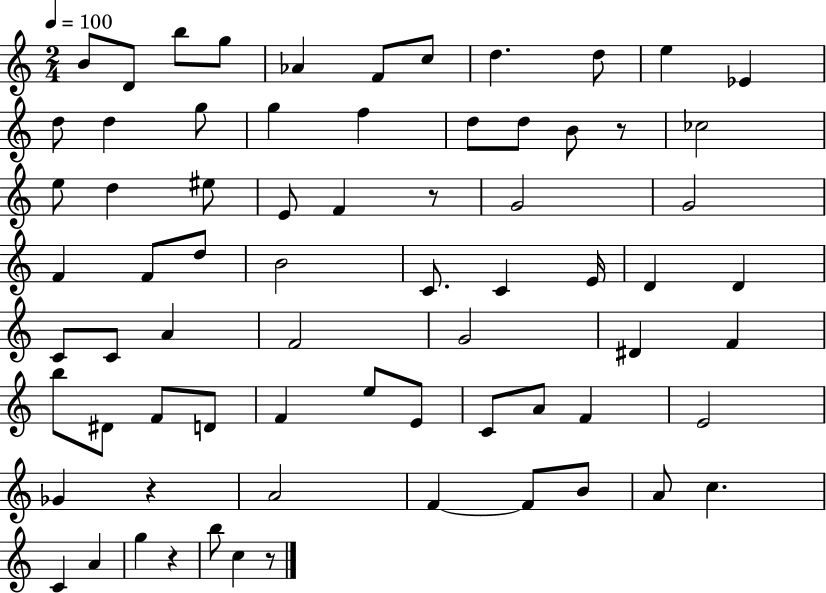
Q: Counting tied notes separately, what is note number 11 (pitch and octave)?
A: Eb4